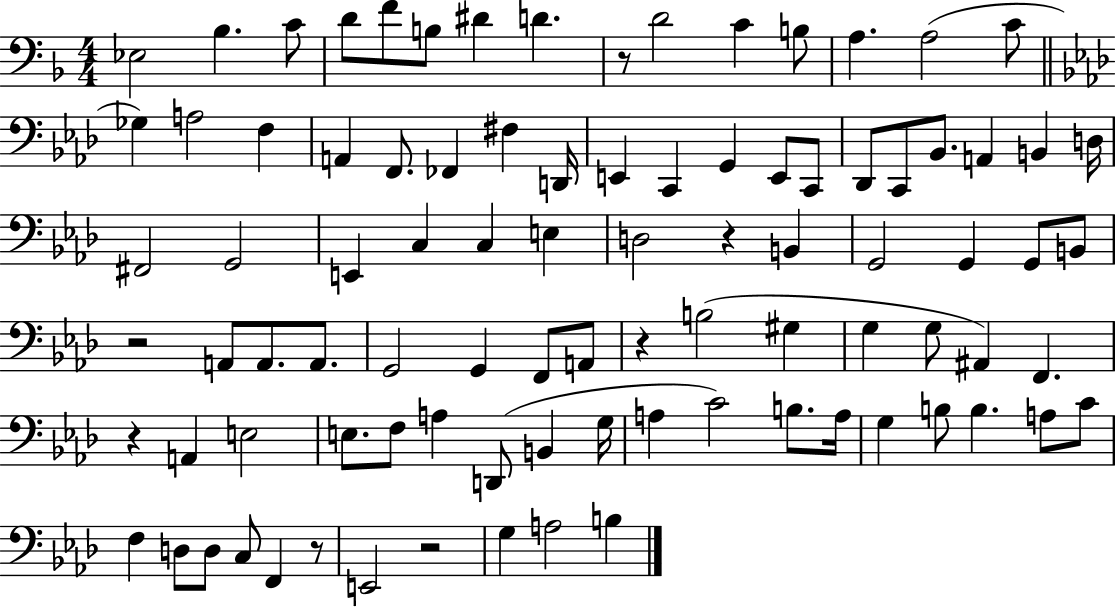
X:1
T:
M:4/4
L:1/8
K:F clef=bass
_E,4 B,3 C | D F =B, ^D2 =D3 | z D4 C2 =B, | A,3 (A,4 C ||
K:Ab clef=bass
_G,2) =A,4 F,2 | =A,,2 F,,3/2 _F,,2 ^F,2 =D,,/2 | =E,,2 C,,2 G,,2 =E,, C,, | D,, C,, B,,3/2 =A,,2 =B,,2 =D,/2 |
^F,,4 G,,4 | =E,,2 C,2 C,2 =E,2 | =D,4 z2 =B,,2 | G,,4 G,,2 G,, =B,, |
z4 =A,, =A,,3/2 =A,,3/2 | G,,4 G,,2 F,, =A,, | z2 (=B,4 ^G,2 | G,2 G, ^A,,2) F,,3 |
z2 =A,,2 =E,4 | =E,3/2 F, =A,2 (=D,, =B,,2 G,/2 | =A,2 C4) =B,3/2 =A,/2 | G,2 =B, =B,3 =A, C |
F,2 =D, =D, C, F,,2 z | =E,,4 z4 | G,2 =A,4 =B,2 |]